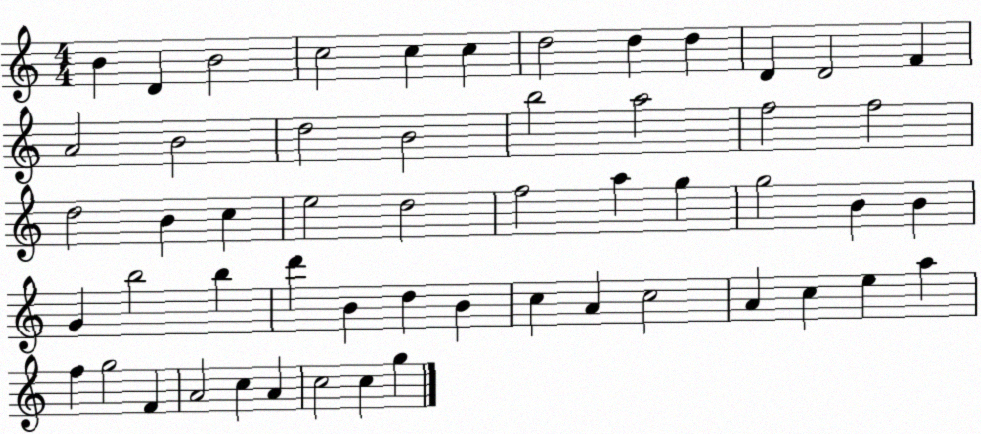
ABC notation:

X:1
T:
M:4/4
L:1/8
K:C
B2 D2 B4 | c4 c2 c2 | d4 d2 d2 | D2 D4 F2 |
A4 B4 | d4 B4 | b4 a4 | f4 f4 |
d4 B2 c2 | e4 d4 | f4 a2 g2 | g4 B2 B2 |
G2 b4 b2 | d'2 B2 d2 B2 | c2 A2 c4 | A2 c2 e2 a2 |
f2 g4 F2 | A4 c2 A2 | c4 c2 g2 |]